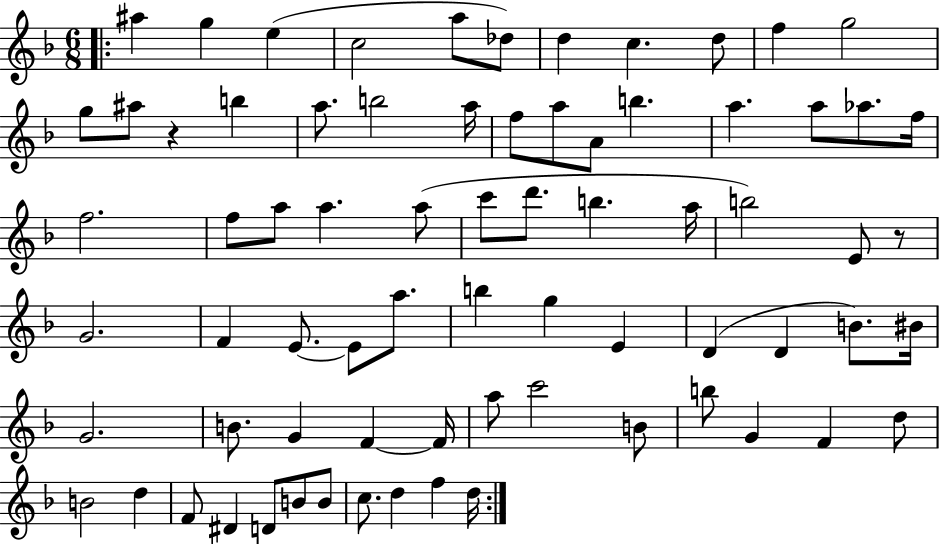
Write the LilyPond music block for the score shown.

{
  \clef treble
  \numericTimeSignature
  \time 6/8
  \key f \major
  \repeat volta 2 { \bar ".|:" ais''4 g''4 e''4( | c''2 a''8 des''8) | d''4 c''4. d''8 | f''4 g''2 | \break g''8 ais''8 r4 b''4 | a''8. b''2 a''16 | f''8 a''8 a'8 b''4. | a''4. a''8 aes''8. f''16 | \break f''2. | f''8 a''8 a''4. a''8( | c'''8 d'''8. b''4. a''16 | b''2) e'8 r8 | \break g'2. | f'4 e'8.~ e'8 a''8. | b''4 g''4 e'4 | d'4( d'4 b'8.) bis'16 | \break g'2. | b'8. g'4 f'4~ f'16 | a''8 c'''2 b'8 | b''8 g'4 f'4 d''8 | \break b'2 d''4 | f'8 dis'4 d'8 b'8 b'8 | c''8. d''4 f''4 d''16 | }
}